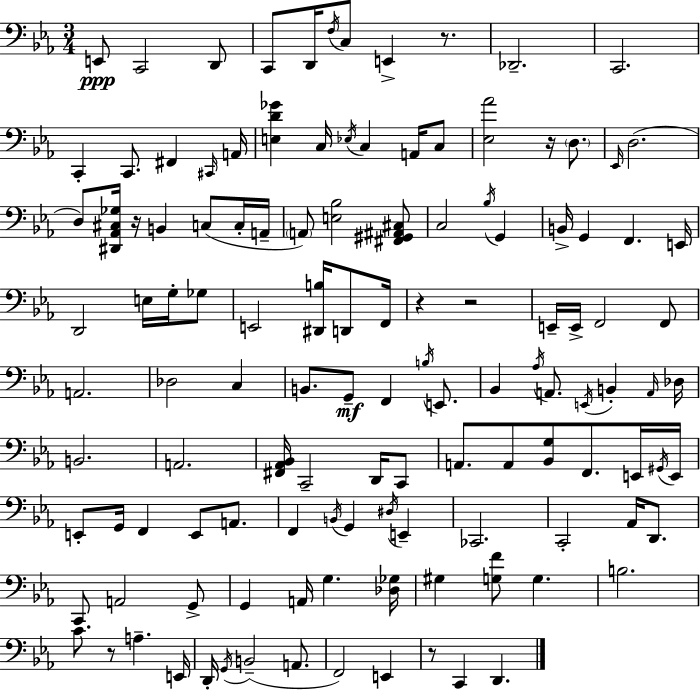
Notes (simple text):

E2/e C2/h D2/e C2/e D2/s {F3/s} C3/e E2/q R/e. Db2/h. C2/h. C2/q C2/e. F#2/q {C#2/s} A2/s [E3,D4,Gb4]/q C3/s {Eb3/s} C3/q A2/s C3/e [Eb3,Ab4]/h R/s D3/e. {Eb2/s} D3/h. D3/e [D#2,Ab2,C#3,Gb3]/s R/s B2/q C3/e C3/s A2/s A2/e [E3,Bb3]/h [F#2,G#2,A#2,C#3]/e C3/h {Bb3/s} G2/q B2/s G2/q F2/q. E2/s D2/h E3/s G3/s Gb3/e E2/h [D#2,B3]/s D2/e F2/s R/q R/h E2/s E2/s F2/h F2/e A2/h. Db3/h C3/q B2/e. G2/e F2/q {B3/s} E2/e. Bb2/q {Ab3/s} A2/e. {E2/s} B2/q {A2/s} Db3/s B2/h. A2/h. [F#2,Ab2,Bb2]/s C2/h D2/s C2/e A2/e. A2/e [Bb2,G3]/e F2/e. E2/s {G#2/s} E2/s E2/e G2/s F2/q E2/e A2/e. F2/q {B2/s} G2/q {D#3/s} E2/q Cb2/h. C2/h Ab2/s D2/e. C2/e A2/h G2/e G2/q A2/s G3/q. [Db3,Gb3]/s G#3/q [G3,F4]/e G3/q. B3/h. C4/e. R/e A3/q. E2/s D2/s {G2/s} B2/h A2/e. F2/h E2/q R/e C2/q D2/q.